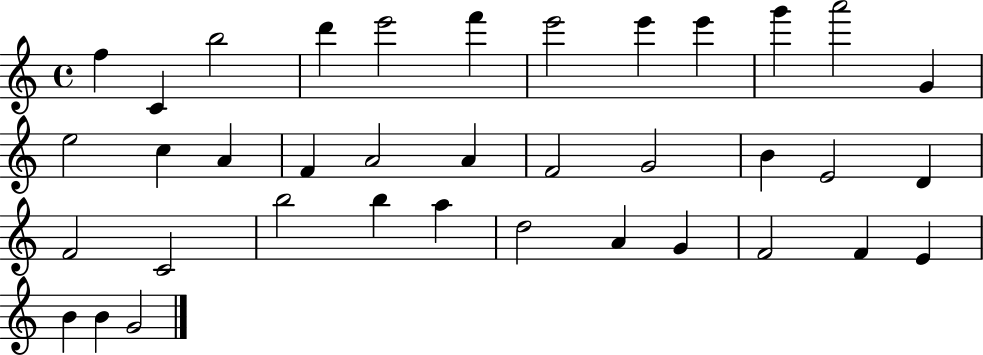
{
  \clef treble
  \time 4/4
  \defaultTimeSignature
  \key c \major
  f''4 c'4 b''2 | d'''4 e'''2 f'''4 | e'''2 e'''4 e'''4 | g'''4 a'''2 g'4 | \break e''2 c''4 a'4 | f'4 a'2 a'4 | f'2 g'2 | b'4 e'2 d'4 | \break f'2 c'2 | b''2 b''4 a''4 | d''2 a'4 g'4 | f'2 f'4 e'4 | \break b'4 b'4 g'2 | \bar "|."
}